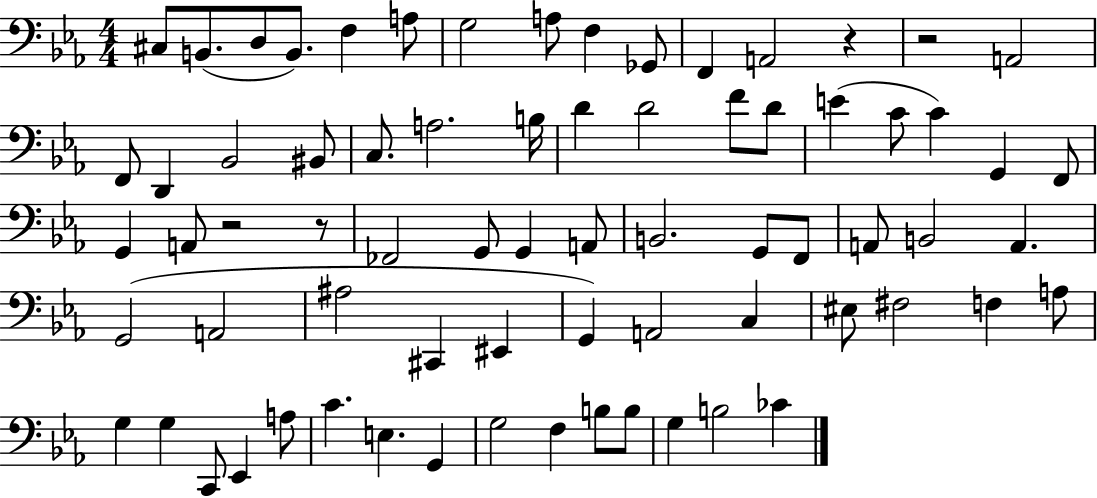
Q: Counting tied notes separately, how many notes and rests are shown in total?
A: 72